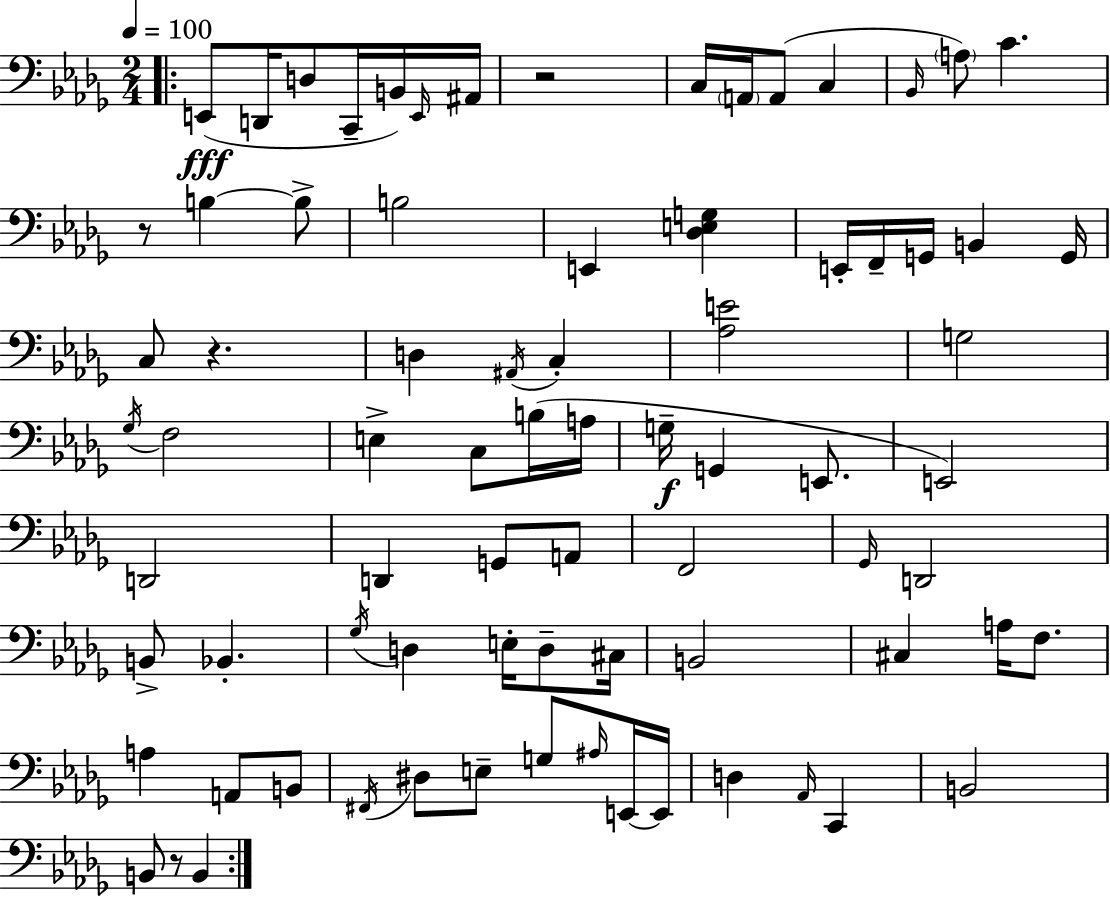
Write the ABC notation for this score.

X:1
T:
M:2/4
L:1/8
Q:1/4=100
K:Bbm clef=bass
|: (!fff!=E,, =D,,/2 =D, !tenuto!C,,/2 =B,,/2) {=E,,/2} ^A,,/2 | z4 | C,/2 =A,,/2 (=A,, C,2 | {B,,/2} =A,) C3 |
z =B,2- !accent!=B, | =B,4 | =E,,2 [D,=E,=G,]2 | .=E,,/2 !tenuto!F,,/2 =G,,/2 =B,,2 =G,,/2 |
C, z3 | =D,2 {/^A,,/2} .C,2 | [A,=E]4 | =G,4 |
{/G,/2} F,4 | !accent!=E,2 C, (=B,/2 =A,/2 | !f!!tenuto!=G,/2 =G,,2 =E,,3/2 | =E,,4) |
=D,,4 | =D,,2 =G,, =A,, | F,,4 | {G,,/2} =D,,4 |
!accent!=B,, ._B,,3 | {/G,/2} =D,2 .=E,/2 !tenuto!=D, ^C,/2 | =B,,4 | ^C,2 =A,/2 F,3/2 |
=A,2 =A,, =B,, | {/^F,,/2} ^D, !tenuto!=E, =G, {^A,/2} =E,,/2- =E,,/2 | =D,2 {A,,/2} C,,2 | =B,,4 |
=B,, z =B,,2 :|